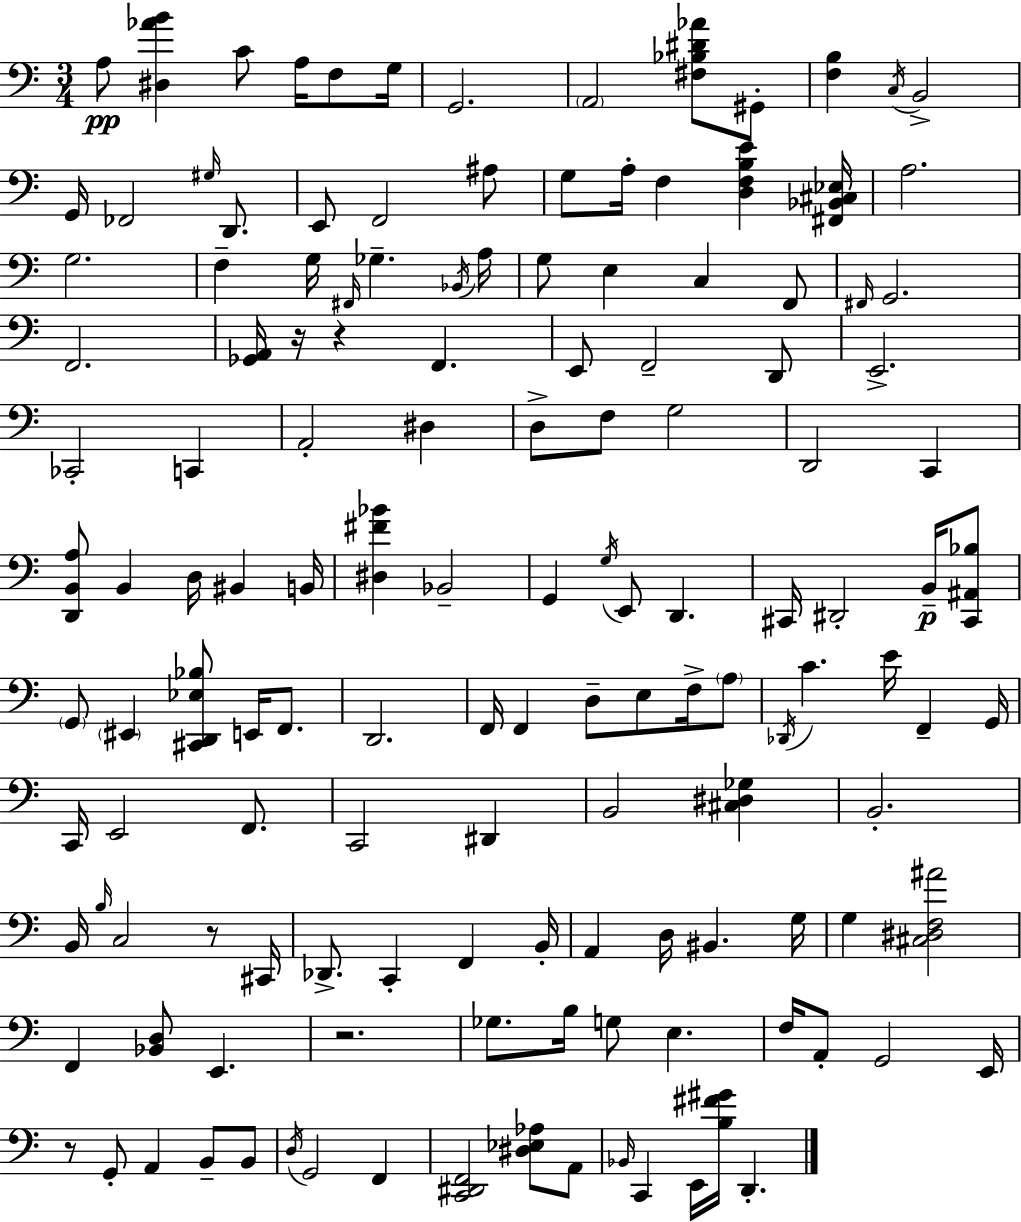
X:1
T:
M:3/4
L:1/8
K:C clef=bass
!pp!A, [^D,_AB]2 C =A,/2 F, G,/2 | G,,6 | A,,4 [^F,_B,^D_A] .^G,, | [F,B,]2 {/C,/2} !accent!B,,4 |
G,,/2 _F,,4 {^G,/2} D,,3/2 | E,, F,,4 ^A, | G, .A,/2 F,2 [D,F,B,E]2 [^F,,_B,,^C,_E,]/2 | A,6 |
G,6 | !tenuto!F,2 G,/2 {^F,,/2} !tenuto!_G,3 {/_B,,/2} A,/2 | G, E,2 C,2 F,, | {^F,,/2} G,,6 |
F,,6 | [_G,,A,,]/2 z/2 z2 F,,3 | E,, !tenuto!F,,4 D,, | !accent!E,,6 |
._C,,4 =C,,2 | .A,,4 ^D,2 | !accent!D, F, G,4 | D,,4 C,,2 |
[D,,B,,A,] B,,2 D,/2 ^B,,2 =B,,/2 | [^D,^F_B]2 !tenuto!_B,,4 | G,,2 {/G,/2} E,, D,,3 | ^C,,/2 .^D,,4 !p!!tenuto!B,,/2 [^C,,^A,,_B,] |
G,, ^E,,2 [^C,,D,,_E,_B,] =E,,/2 F,,3/2 | D,,6 | F,,/2 F,,2 !tenuto!D, E, !accent!F,/2 A, | {/_D,,/2} C3 E/2 !tenuto!F,,2 G,,/2 |
C,,/2 E,,4 F,,3/2 | C,,4 ^D,,2 | B,,4 [^C,^D,_G,]2 | .B,,6 |
B,,/2 {B,/2} C,4 z ^C,,/2 | !accent!_D,,3/2 .C,,2 F,,2 .B,,/2 | A,,2 D,/2 ^B,,3 G,/2 | G,2 [^C,^D,F,^A]4 |
F,,2 [_B,,D,] E,,3 | z6 | _G,3/2 B,/2 =G, E,3 | F,/2 .A,, G,,4 E,,/2 |
z .G,, A,,2 !tenuto!B,, B,, | {/D,/2} G,,4 F,,2 | [C,,^D,,F,,]4 [^D,_E,_A,] =A,, | {_B,,/2} C,,2 E,,/2 [=B,^F^G]/2 .D,,3 |]